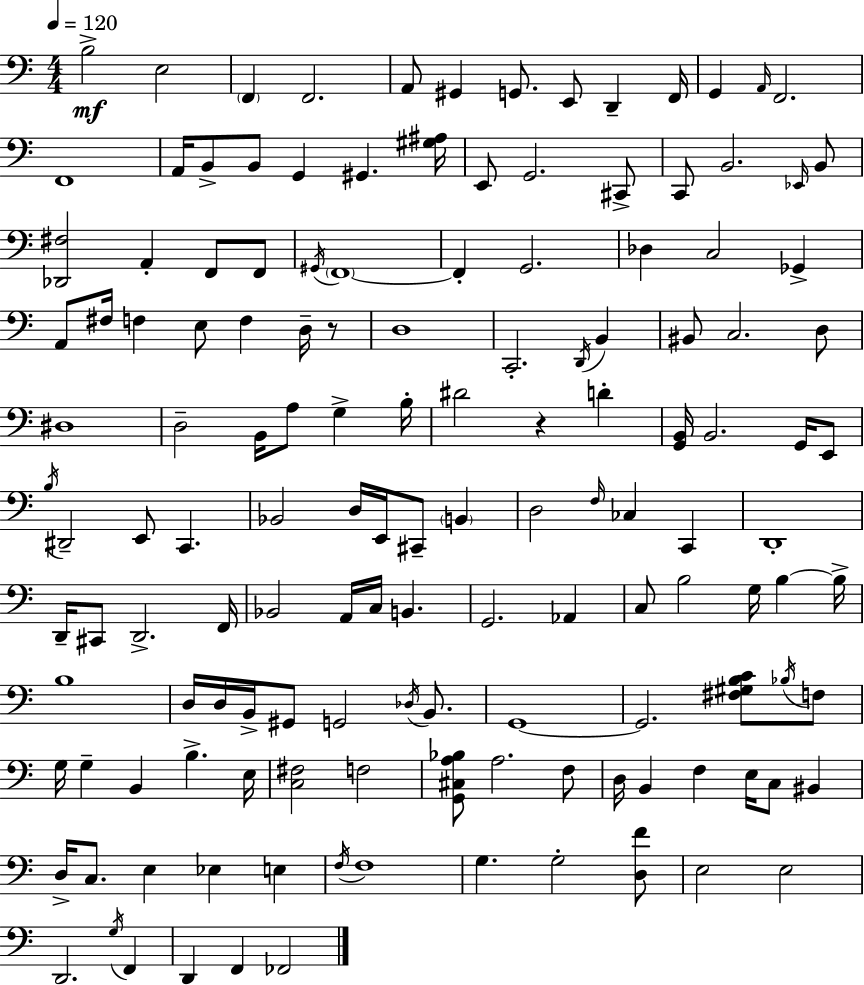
X:1
T:
M:4/4
L:1/8
Q:1/4=120
K:Am clef=bass
!mf!!accent!B,4 E,4 | F,,2 F,,6 | A,, ^G,,2 =G,,3/2 E,, !tenuto!D,,2 F,,/2 | G,,2 {A,,/2} F,,6 |
F,,8 | A,,/2 !accent!B,, B,, G,,2 ^G,,3 [^G,^A,]/2 | E,, G,,6 !accent!^C,, | C,, B,,6 {_E,,/2} B,, |
[_D,,^F,]4 .A,,2 =F,, =F,, | {/^G,,/2} F,,8- | .F,,2 G,,6 | _D,2 C,4 !accent!_G,,2 |
A,, ^F,/2 =F,2 E, =F,2 !tenuto!D,/2 z | D,8 | .C,,6 {/D,,/2} B,,2 | ^B,, C,6 D, |
^D,8 | !tenuto!D,4 B,,/2 A, !accent!G,2 .B,/2 | ^D4 z2 .=D2 | [G,,B,,]/2 B,,6 G,,/2 E,, |
{/B,/2} !tenuto!^D,,4 E,, C,,3 | _B,,4 D,/2 E,,/2 !tenuto!^C,, =B,,2 | D,4 {F,/2} _C,2 =C,,2 | .D,,8 |
!tenuto!D,,/2 ^C,, !accent!D,,6 F,,/2 | _B,,4 A,,/2 C,/2 =B,,3 | G,,6 _A,,2 | C, B,4 G,/2 B,2- !accent!B,/2 |
B,8 | D,/2 D,/2 !accent!B,,/2 ^G,, =G,,4 {/_D,/2} B,,3/2 | G,,8- | G,,6 [^F,^G,B,C] {/_B,/2} =F, |
G,/2 !tenuto!G,2 B,,2 !accent!B,3 E,/2 | [C,^F,]4 =F,4 | [G,,^C,A,_B,] A,6 F, | D,/2 B,,2 F,2 E,/2 C, ^B,,2 |
!accent!D,/2 C,3/2 E,2 _E,2 =E,2 | {/F,/2} F,8 | G,3 .G,4 [D,F] | E,4 E,4 |
D,,6 {/G,/2} F,,2 | D,,2 F,,2 _F,,4 |]